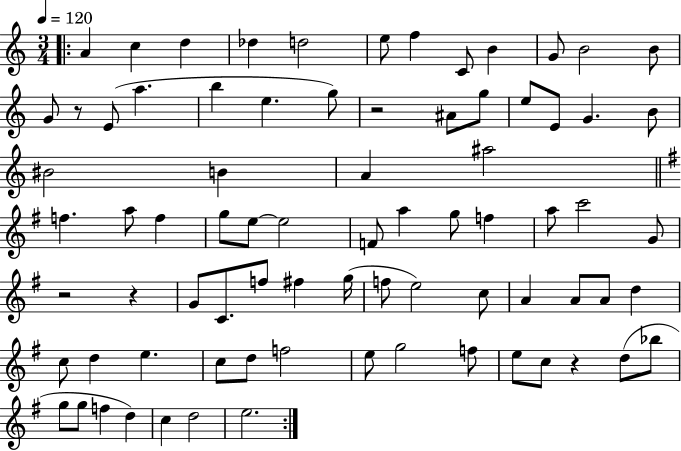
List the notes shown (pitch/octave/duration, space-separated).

A4/q C5/q D5/q Db5/q D5/h E5/e F5/q C4/e B4/q G4/e B4/h B4/e G4/e R/e E4/e A5/q. B5/q E5/q. G5/e R/h A#4/e G5/e E5/e E4/e G4/q. B4/e B#4/h B4/q A4/q A#5/h F5/q. A5/e F5/q G5/e E5/e E5/h F4/e A5/q G5/e F5/q A5/e C6/h G4/e R/h R/q G4/e C4/e. F5/e F#5/q G5/s F5/e E5/h C5/e A4/q A4/e A4/e D5/q C5/e D5/q E5/q. C5/e D5/e F5/h E5/e G5/h F5/e E5/e C5/e R/q D5/e Bb5/e G5/e G5/e F5/q D5/q C5/q D5/h E5/h.